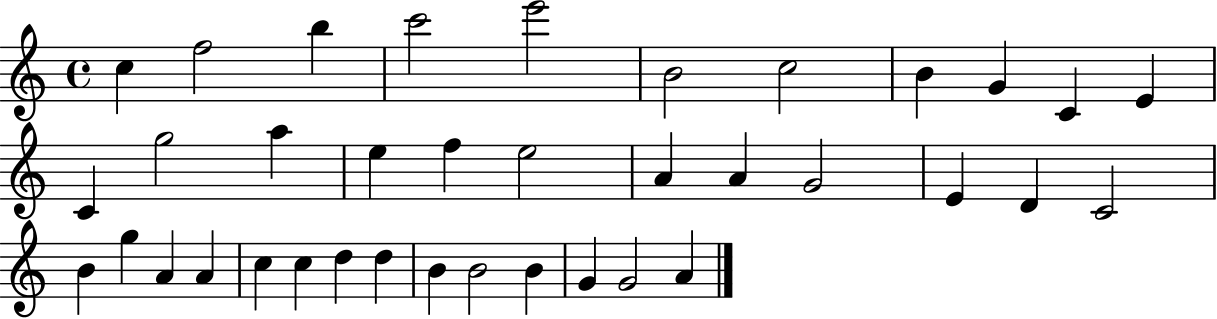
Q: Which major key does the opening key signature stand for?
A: C major